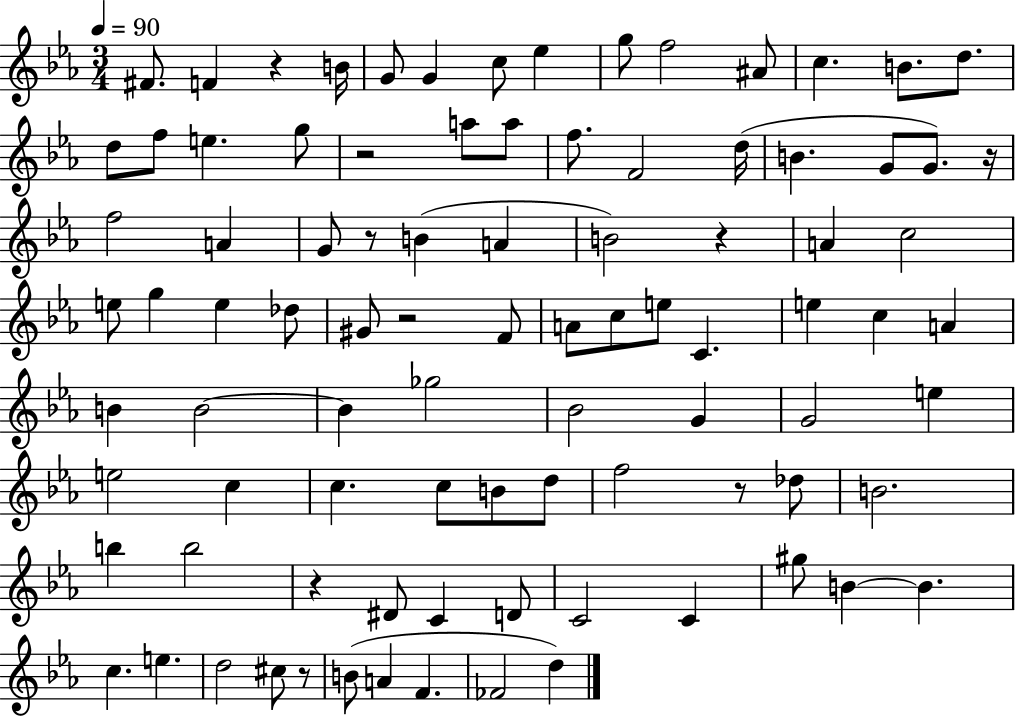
F#4/e. F4/q R/q B4/s G4/e G4/q C5/e Eb5/q G5/e F5/h A#4/e C5/q. B4/e. D5/e. D5/e F5/e E5/q. G5/e R/h A5/e A5/e F5/e. F4/h D5/s B4/q. G4/e G4/e. R/s F5/h A4/q G4/e R/e B4/q A4/q B4/h R/q A4/q C5/h E5/e G5/q E5/q Db5/e G#4/e R/h F4/e A4/e C5/e E5/e C4/q. E5/q C5/q A4/q B4/q B4/h B4/q Gb5/h Bb4/h G4/q G4/h E5/q E5/h C5/q C5/q. C5/e B4/e D5/e F5/h R/e Db5/e B4/h. B5/q B5/h R/q D#4/e C4/q D4/e C4/h C4/q G#5/e B4/q B4/q. C5/q. E5/q. D5/h C#5/e R/e B4/e A4/q F4/q. Fb4/h D5/q